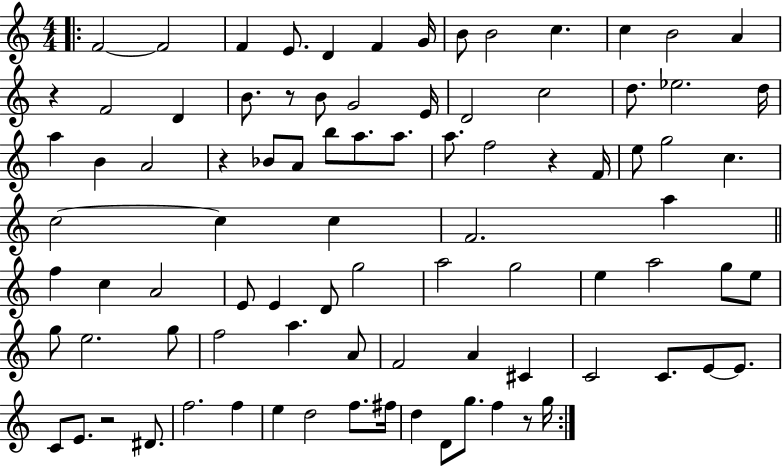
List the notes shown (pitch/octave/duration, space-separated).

F4/h F4/h F4/q E4/e. D4/q F4/q G4/s B4/e B4/h C5/q. C5/q B4/h A4/q R/q F4/h D4/q B4/e. R/e B4/e G4/h E4/s D4/h C5/h D5/e. Eb5/h. D5/s A5/q B4/q A4/h R/q Bb4/e A4/e B5/e A5/e. A5/e. A5/e. F5/h R/q F4/s E5/e G5/h C5/q. C5/h C5/q C5/q F4/h. A5/q F5/q C5/q A4/h E4/e E4/q D4/e G5/h A5/h G5/h E5/q A5/h G5/e E5/e G5/e E5/h. G5/e F5/h A5/q. A4/e F4/h A4/q C#4/q C4/h C4/e. E4/e E4/e. C4/e E4/e. R/h D#4/e. F5/h. F5/q E5/q D5/h F5/e. F#5/s D5/q D4/e G5/e. F5/q R/e G5/s